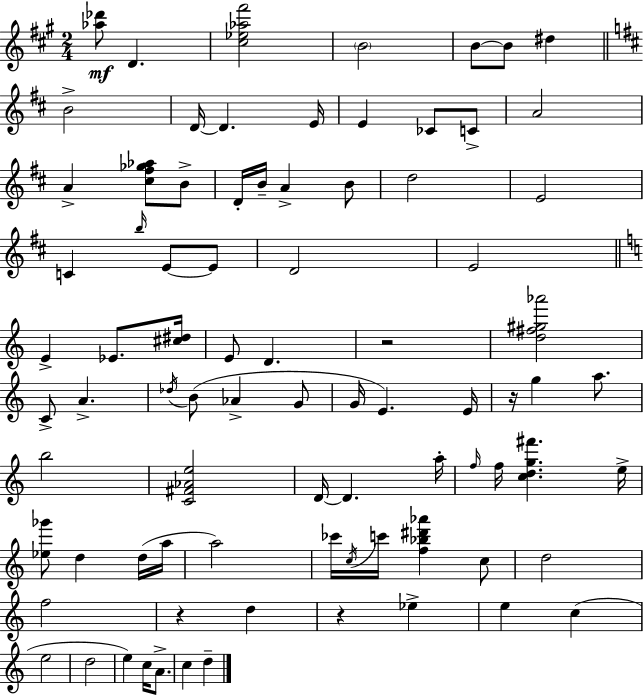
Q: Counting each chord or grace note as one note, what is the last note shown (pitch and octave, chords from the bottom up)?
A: D5